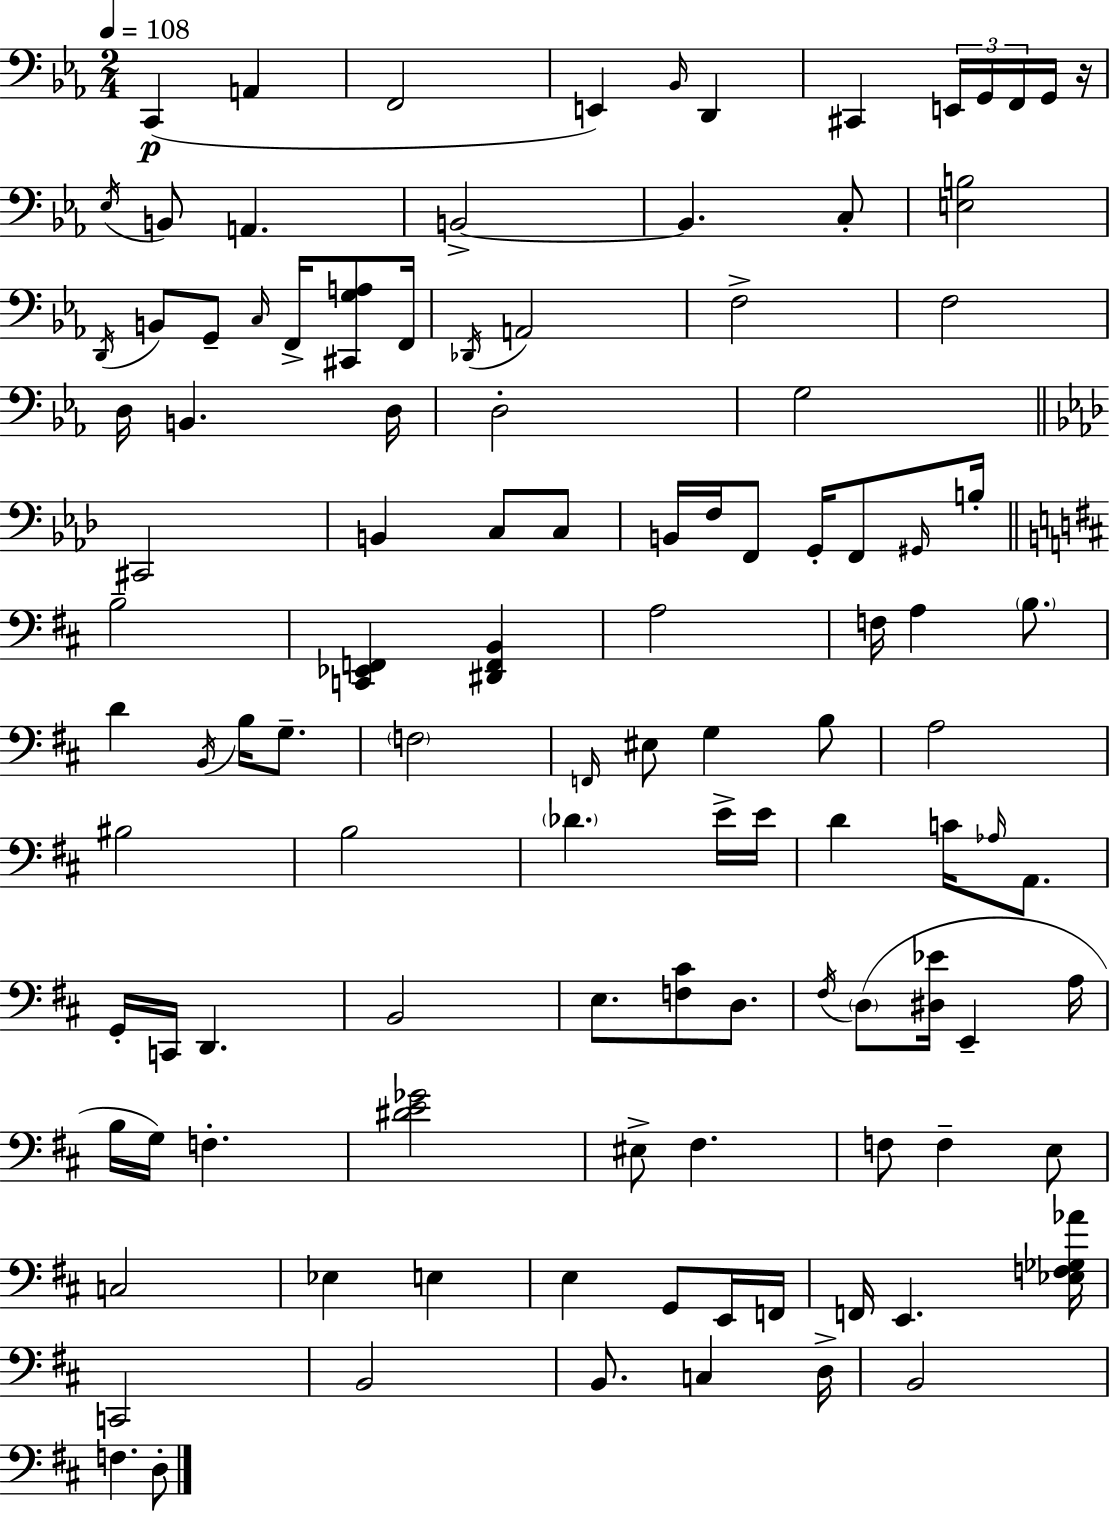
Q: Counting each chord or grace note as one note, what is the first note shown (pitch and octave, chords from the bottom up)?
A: C2